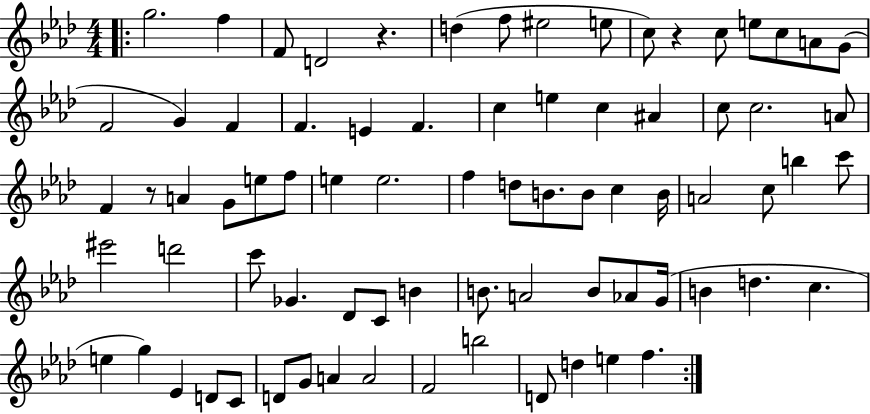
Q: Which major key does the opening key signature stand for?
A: Ab major